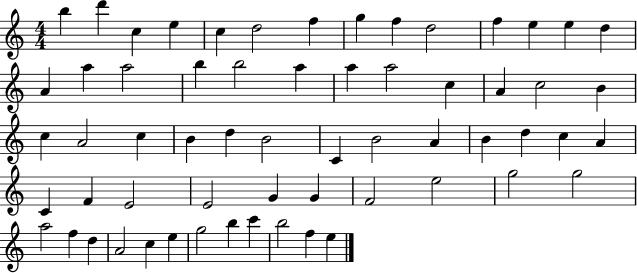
B5/q D6/q C5/q E5/q C5/q D5/h F5/q G5/q F5/q D5/h F5/q E5/q E5/q D5/q A4/q A5/q A5/h B5/q B5/h A5/q A5/q A5/h C5/q A4/q C5/h B4/q C5/q A4/h C5/q B4/q D5/q B4/h C4/q B4/h A4/q B4/q D5/q C5/q A4/q C4/q F4/q E4/h E4/h G4/q G4/q F4/h E5/h G5/h G5/h A5/h F5/q D5/q A4/h C5/q E5/q G5/h B5/q C6/q B5/h F5/q E5/q